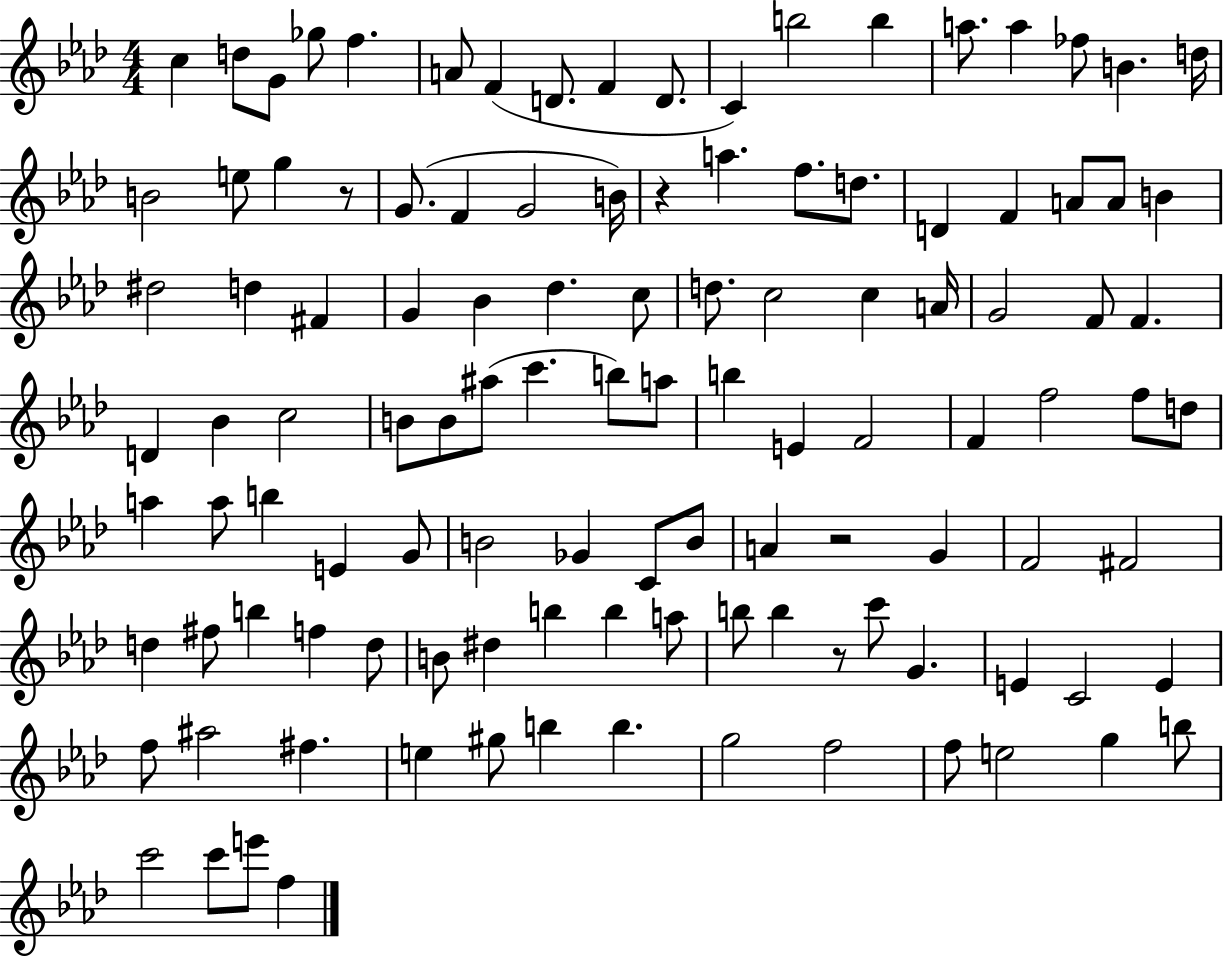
{
  \clef treble
  \numericTimeSignature
  \time 4/4
  \key aes \major
  c''4 d''8 g'8 ges''8 f''4. | a'8 f'4( d'8. f'4 d'8. | c'4) b''2 b''4 | a''8. a''4 fes''8 b'4. d''16 | \break b'2 e''8 g''4 r8 | g'8.( f'4 g'2 b'16) | r4 a''4. f''8. d''8. | d'4 f'4 a'8 a'8 b'4 | \break dis''2 d''4 fis'4 | g'4 bes'4 des''4. c''8 | d''8. c''2 c''4 a'16 | g'2 f'8 f'4. | \break d'4 bes'4 c''2 | b'8 b'8 ais''8( c'''4. b''8) a''8 | b''4 e'4 f'2 | f'4 f''2 f''8 d''8 | \break a''4 a''8 b''4 e'4 g'8 | b'2 ges'4 c'8 b'8 | a'4 r2 g'4 | f'2 fis'2 | \break d''4 fis''8 b''4 f''4 d''8 | b'8 dis''4 b''4 b''4 a''8 | b''8 b''4 r8 c'''8 g'4. | e'4 c'2 e'4 | \break f''8 ais''2 fis''4. | e''4 gis''8 b''4 b''4. | g''2 f''2 | f''8 e''2 g''4 b''8 | \break c'''2 c'''8 e'''8 f''4 | \bar "|."
}